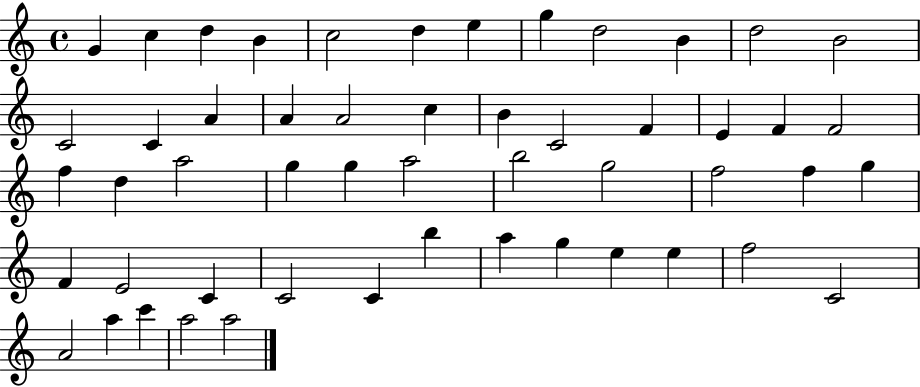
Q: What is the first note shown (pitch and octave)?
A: G4